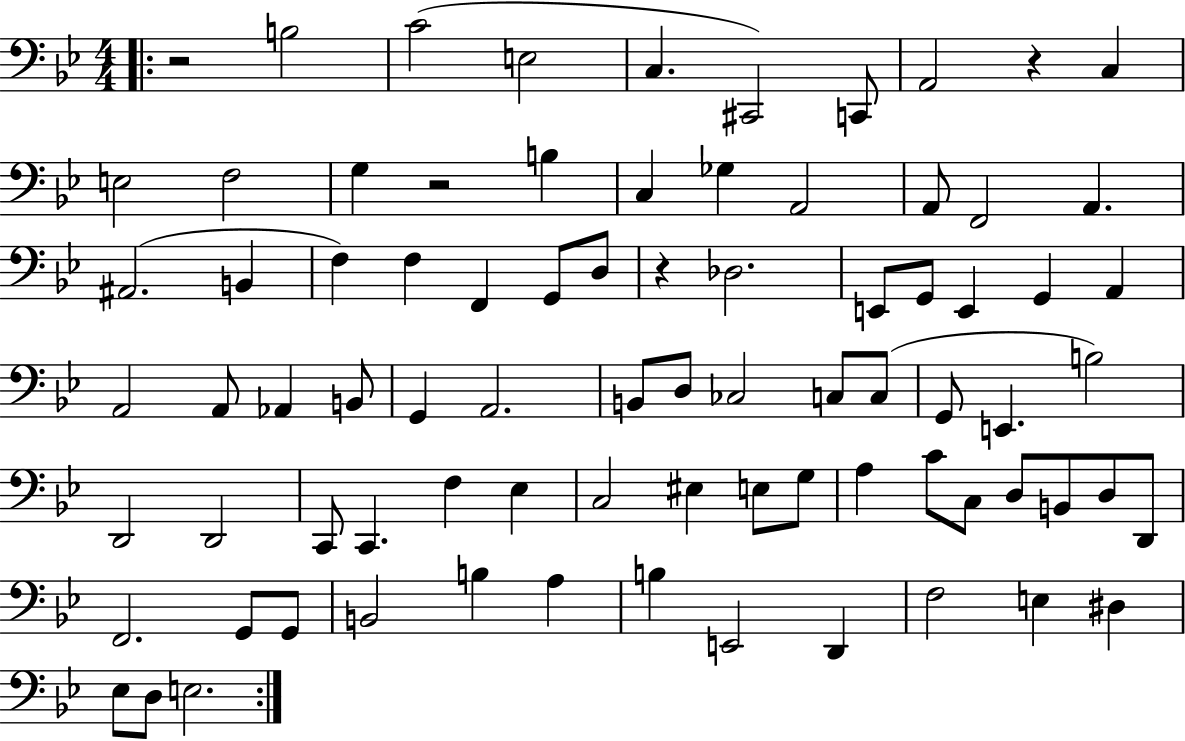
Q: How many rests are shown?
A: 4